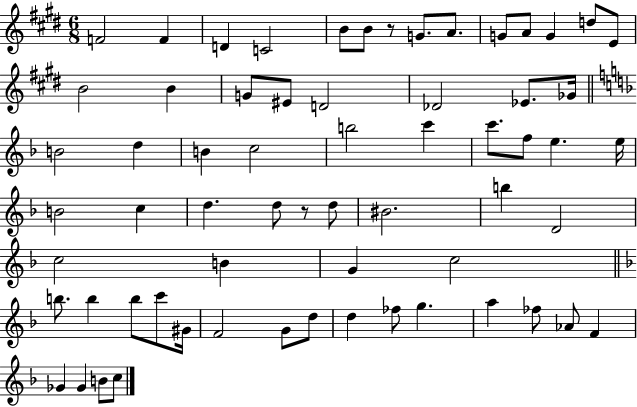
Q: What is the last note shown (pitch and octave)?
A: C5